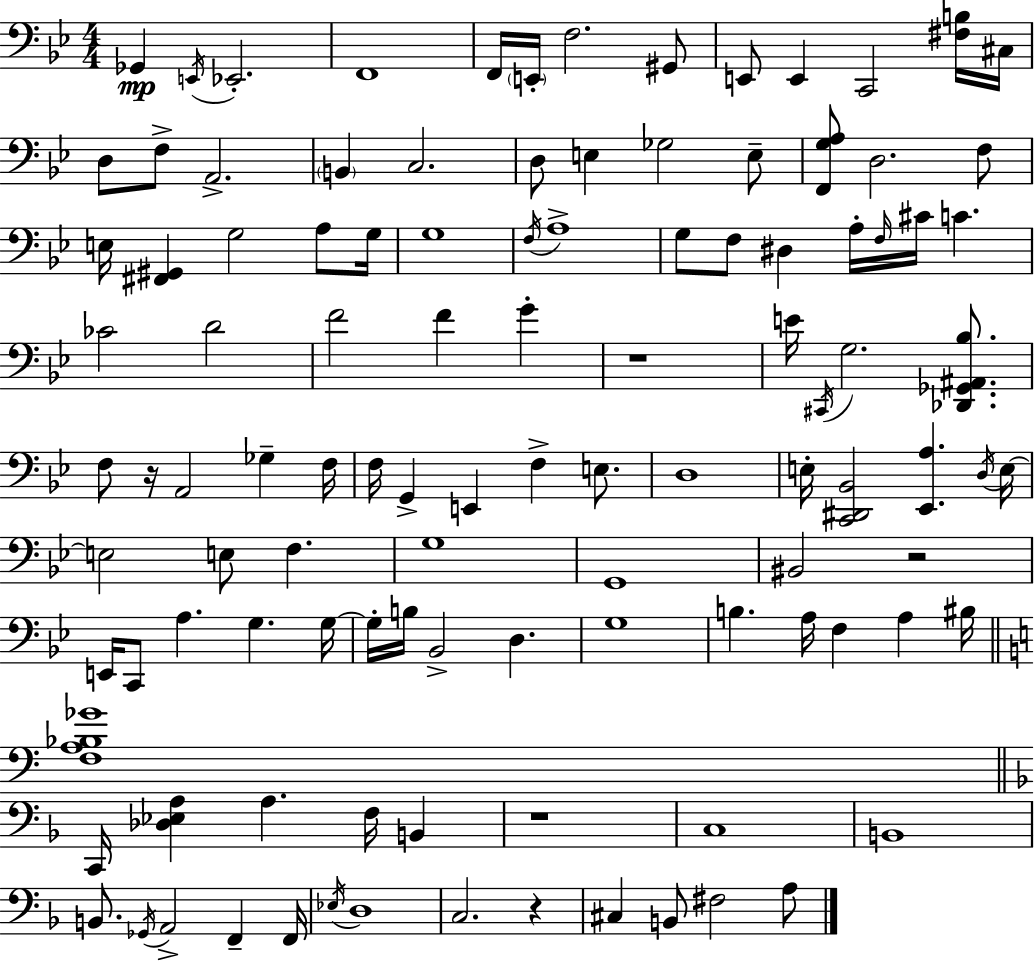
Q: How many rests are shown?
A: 5